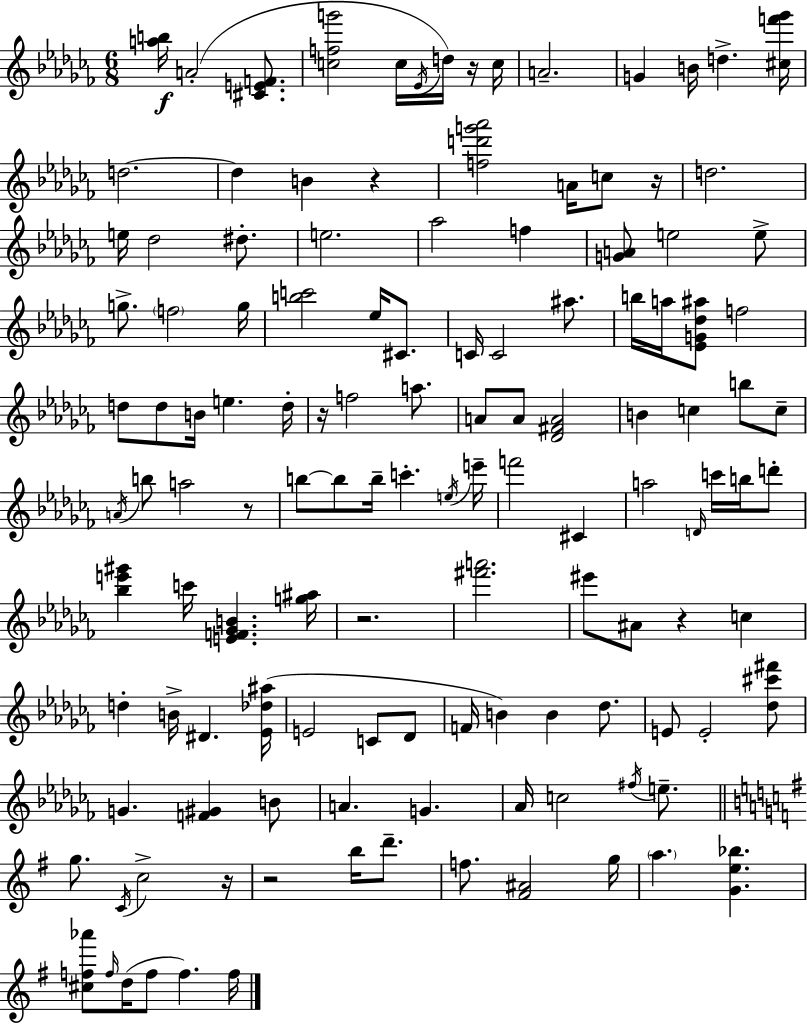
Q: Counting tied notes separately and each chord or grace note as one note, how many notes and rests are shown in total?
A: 128